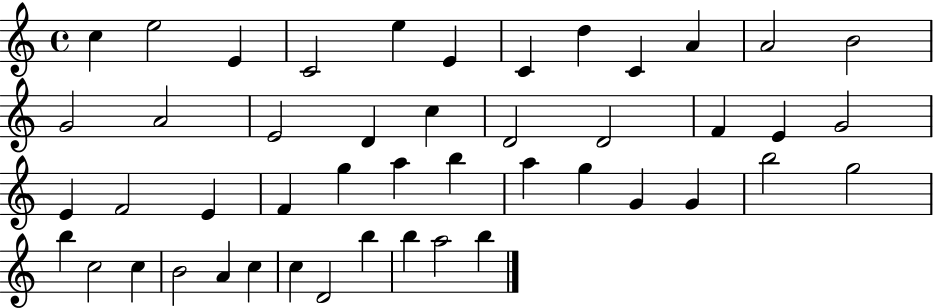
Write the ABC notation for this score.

X:1
T:
M:C
L:1/8
K:C
c2 e4 E2 | C4 e2 E2 | C2 d2 C2 A2 | A4 B4 |
G4 A4 | E4 D2 c2 | D4 D4 | F2 E2 G4 |
E2 F4 E2 | F2 g2 a2 b2 | a2 g2 G2 G2 | b4 g4 |
b2 c4 c2 | B4 A2 c2 | c2 D4 b2 | b2 a4 b2 |]